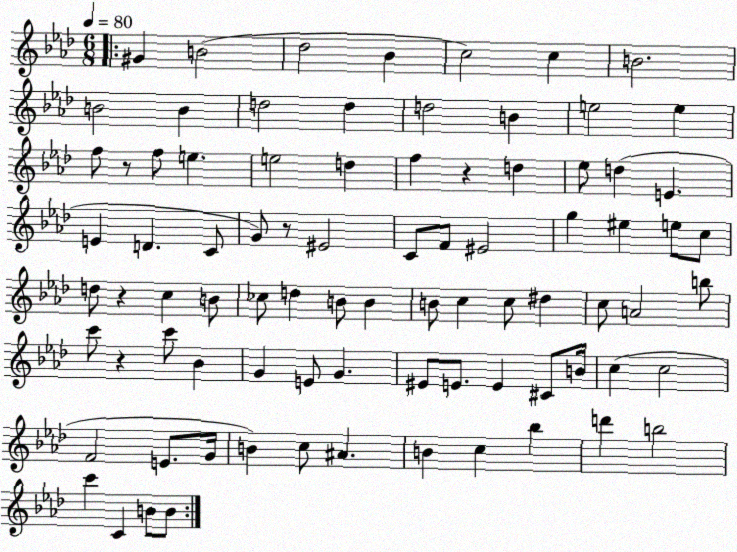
X:1
T:
M:6/8
L:1/8
Q:1/4=80
K:Ab
|: ^G2 (=B4 | d4 B2 | c4) c2 | =B6 |
=B4 =B2 | =d4 =d2 | =d4 =B2 | =e4 =e2 |
f z f =e3 | =e4 =d2 | f2 z2 =d2 | e (=d2 =E3 |
=E2 =D3 C | G) z ^E4 | C F ^E4 | g2 ^e2 =e c |
=d z2 c2 =B | _c =d2 =B =B2 | =B c2 c ^d2 | c =A4 =b |
c' z2 c' B2 | G2 =E G3 | ^E =E3/2 =E2 ^C =B/2 | (c2 c4 |
F4 =E3/2 G/2 | =B2) c ^A3 | =B2 c2 _b2 | =d'2 =b4 |
c'2 C2 =B =B :|